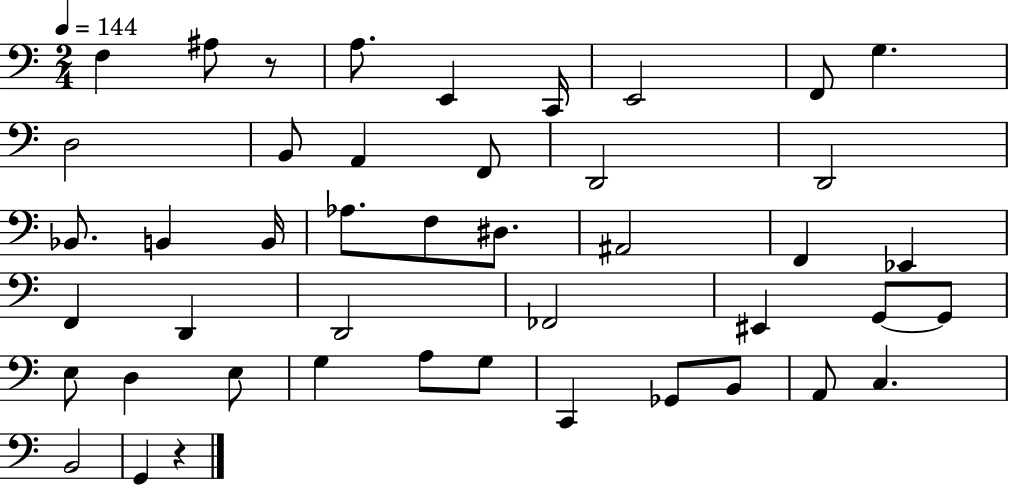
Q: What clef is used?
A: bass